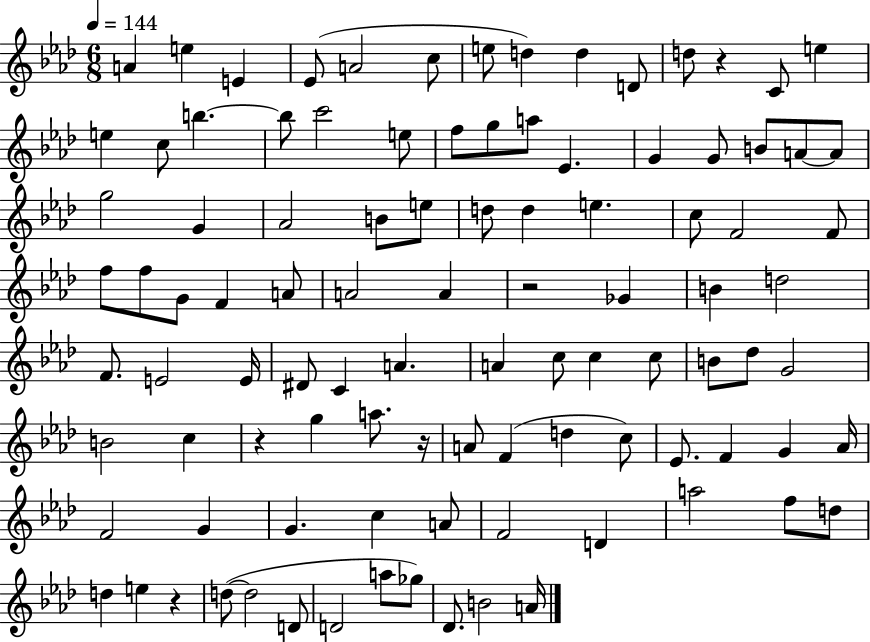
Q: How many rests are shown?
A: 5